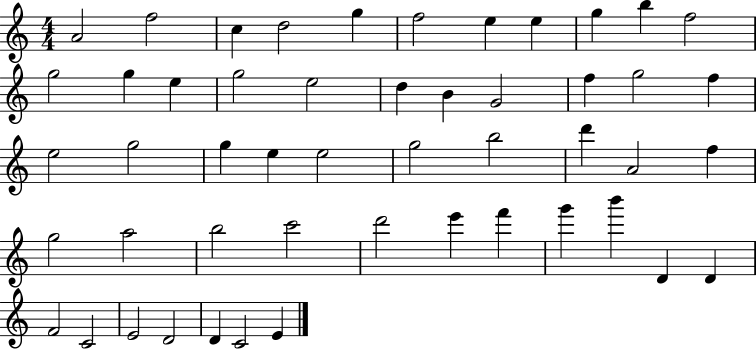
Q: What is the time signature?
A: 4/4